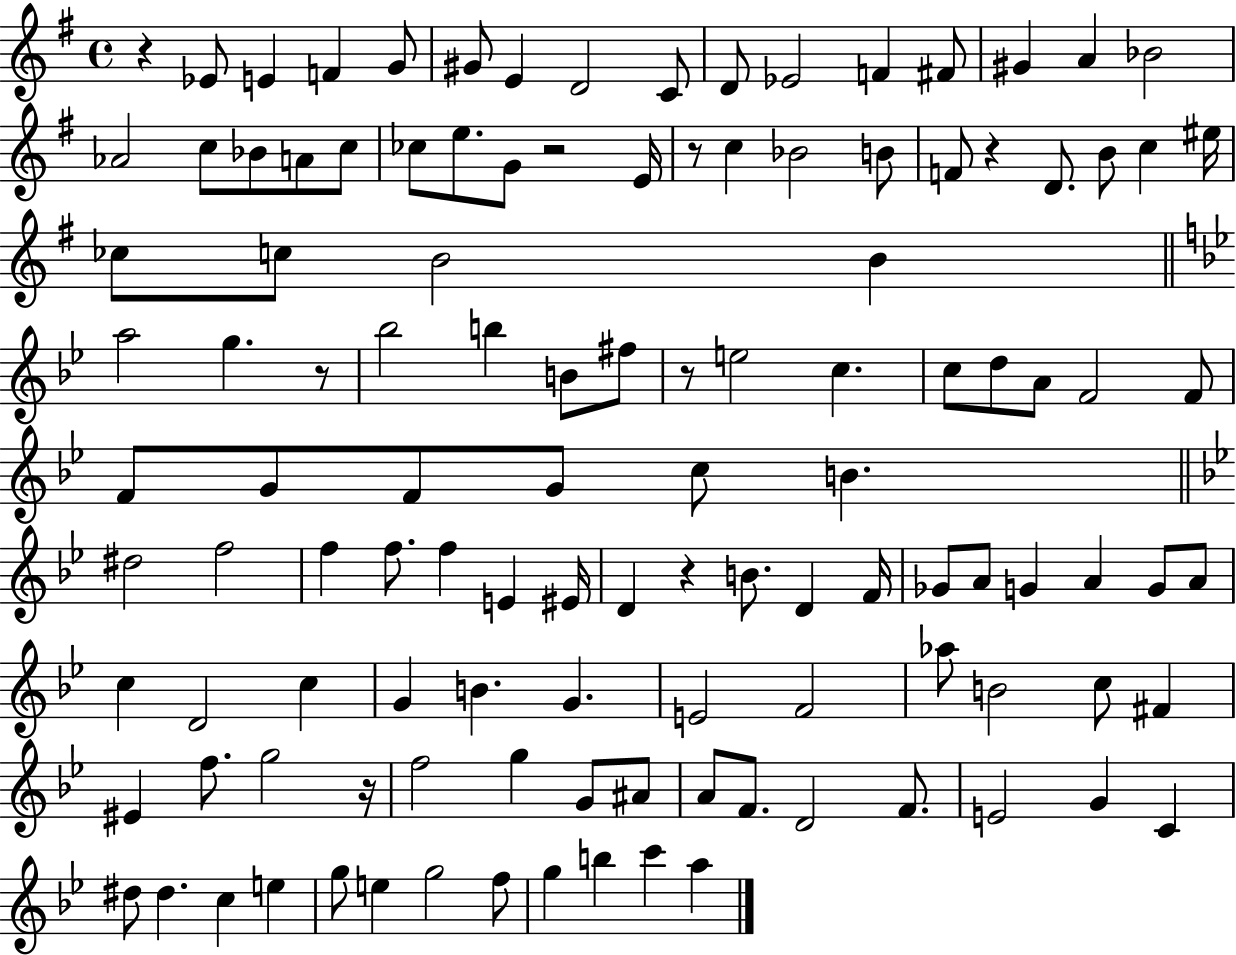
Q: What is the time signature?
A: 4/4